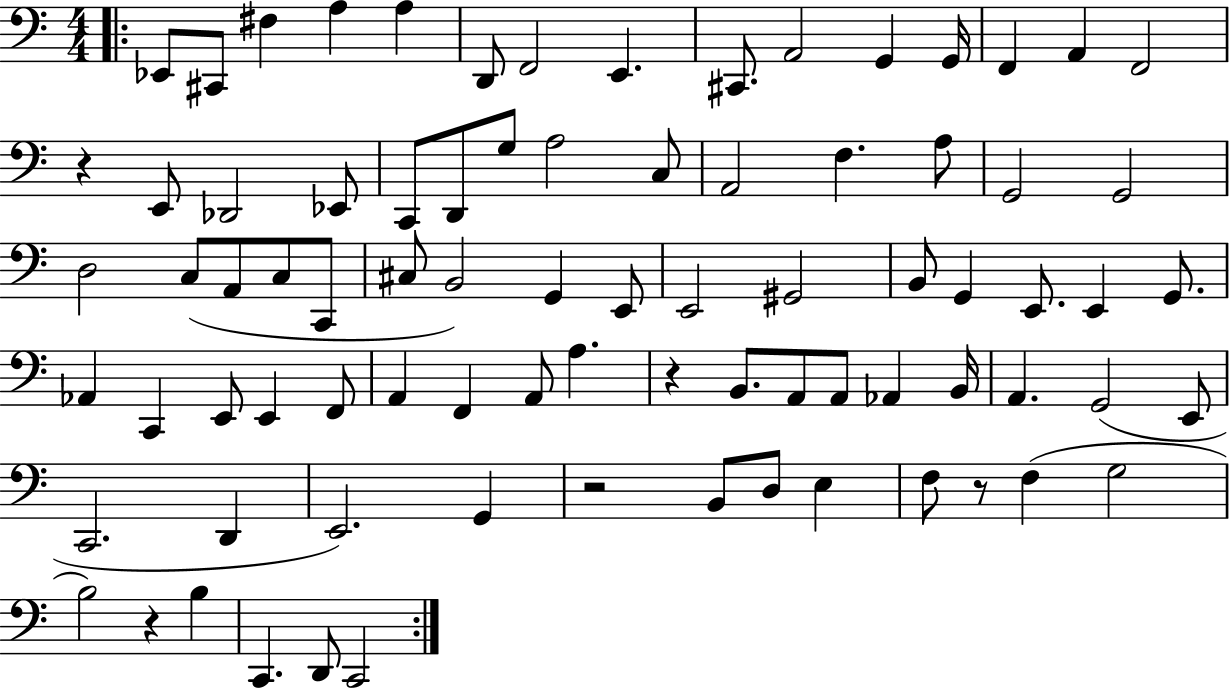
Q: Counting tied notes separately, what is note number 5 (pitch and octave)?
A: A3